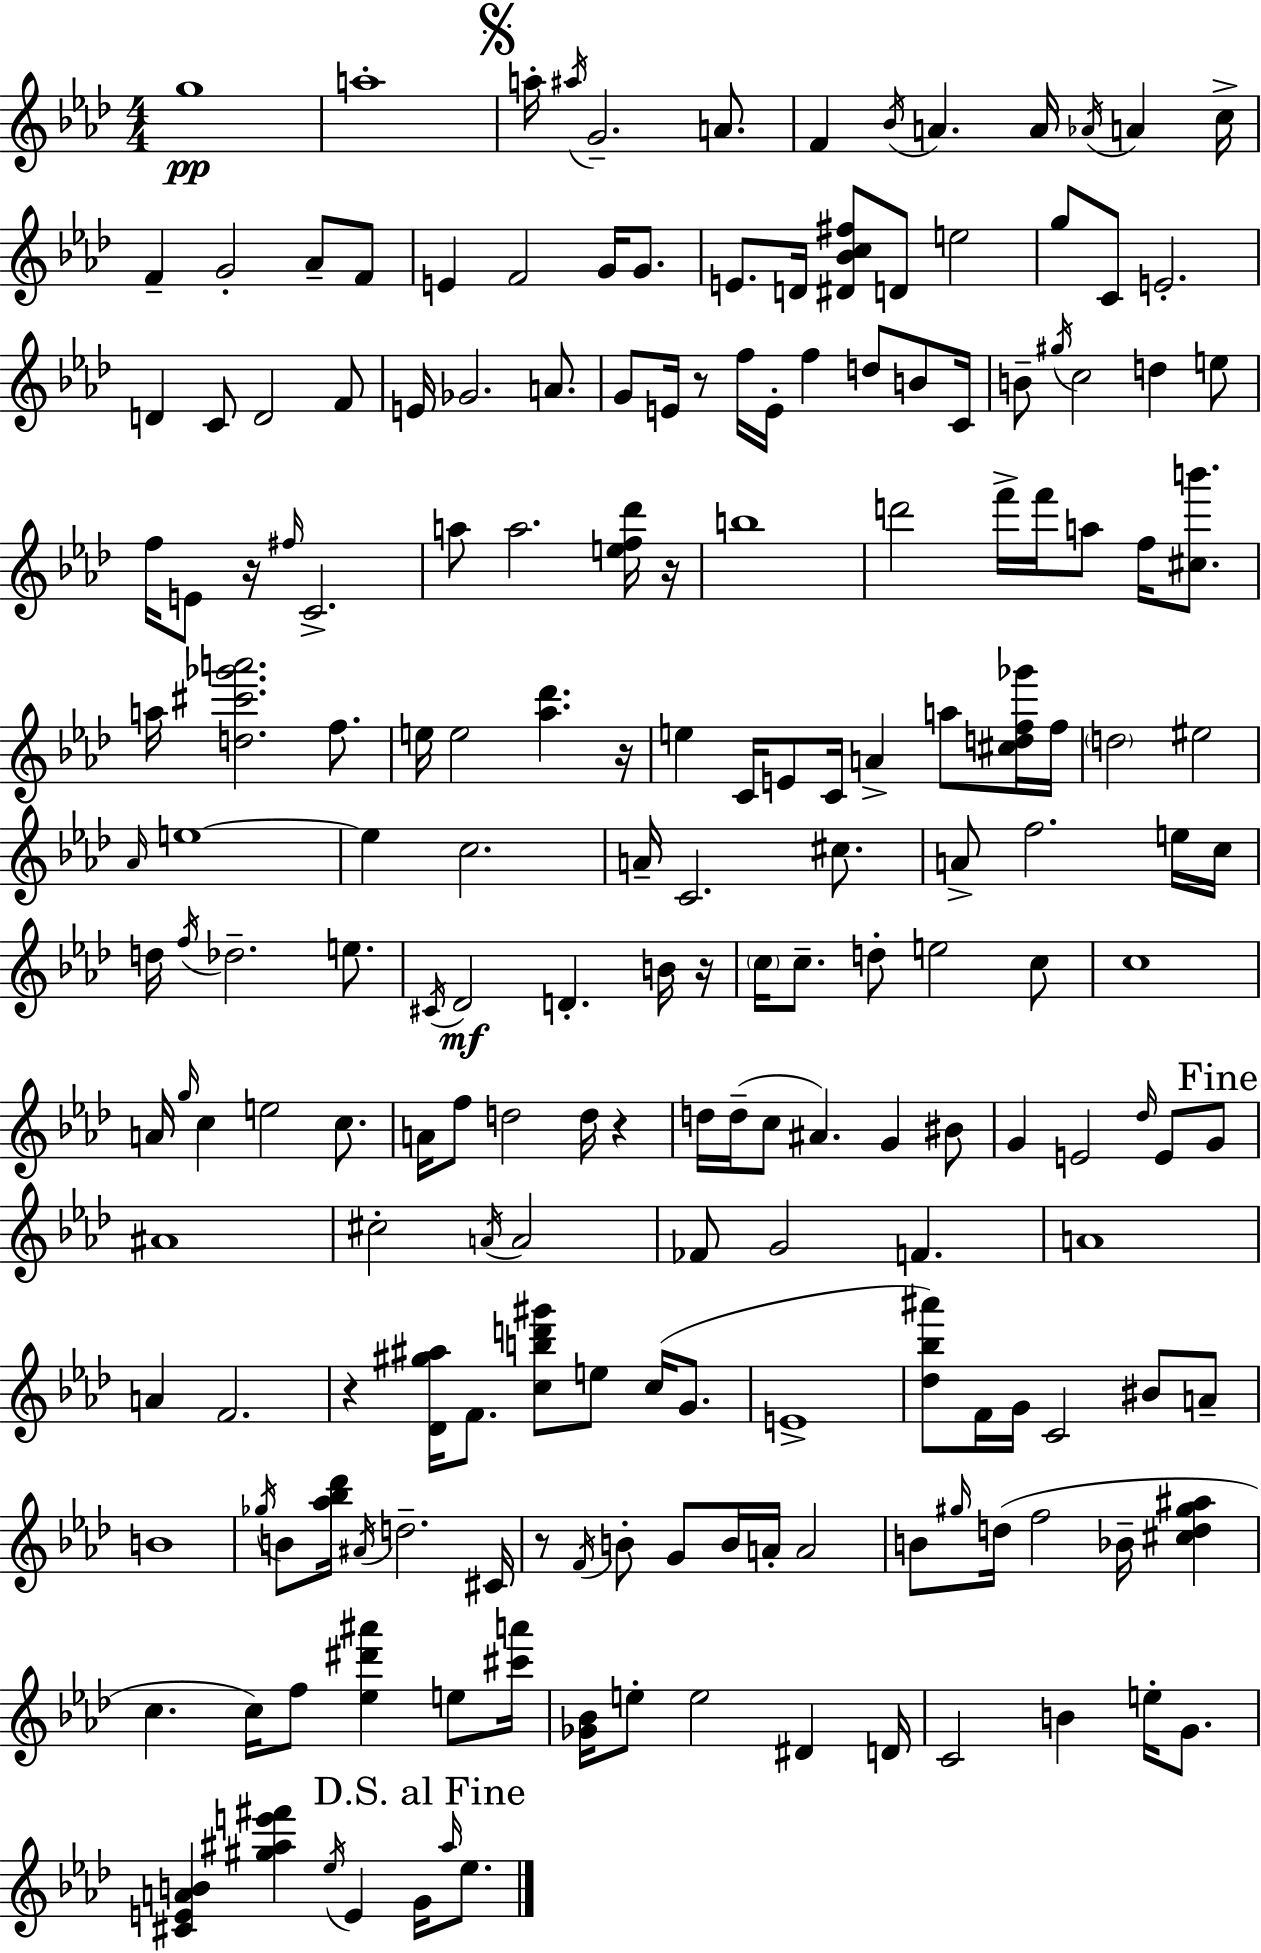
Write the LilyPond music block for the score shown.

{
  \clef treble
  \numericTimeSignature
  \time 4/4
  \key aes \major
  g''1\pp | a''1-. | \mark \markup { \musicglyph "scripts.segno" } a''16-. \acciaccatura { ais''16 } g'2.-- a'8. | f'4 \acciaccatura { bes'16 } a'4. a'16 \acciaccatura { aes'16 } a'4 c''16-> | \break f'4-- g'2-. aes'8-- f'8 | e'4 f'2 g'16 g'8. | e'8. d'16 <dis' bes' c'' fis''>8 d'8 e''2 | g''8 c'8 e'2.-. | \break d'4 c'8 d'2 f'8 | e'16 ges'2. a'8. | g'8 e'16 r8 f''16 e'16-. f''4 d''8 b'8 c'16 | b'8-- \acciaccatura { gis''16 } c''2 d''4 e''8 | \break f''16 e'8 r16 \grace { fis''16 } c'2.-> | a''8 a''2. <e'' f'' des'''>16 r16 | b''1 | d'''2 f'''16-> f'''16 a''8 f''16 <cis'' b'''>8. | \break a''16 <d'' cis''' ges''' a'''>2. f''8. | e''16 e''2 <aes'' des'''>4. r16 | e''4 c'16 e'8 c'16 a'4-> a''8 <cis'' d'' f'' ges'''>16 f''16 | \parenthesize d''2 eis''2 | \break \grace { aes'16 } e''1~ | e''4 c''2. | a'16-- c'2. cis''8. | a'8-> f''2. e''16 c''16 | \break d''16 \acciaccatura { f''16 } des''2.-- e''8. | \acciaccatura { cis'16 }\mf des'2 d'4.-. b'16 r16 | \parenthesize c''16 c''8.-- d''8-. e''2 c''8 | c''1 | \break a'16 \grace { g''16 } c''4 e''2 c''8. | a'16 f''8 d''2 d''16 r4 | d''16 d''16--( c''8 ais'4.) g'4 bis'8 | g'4 e'2 \grace { des''16 } e'8 g'8 | \break \once \override Score.RehearsalMark.break-visibility = #begin-of-line-invisible \once \override Score.RehearsalMark.self-alignment-X = #RIGHT \mark "Fine" ais'1 | cis''2-. \acciaccatura { a'16 } a'2 | fes'8 g'2 f'4. | a'1 | \break a'4 f'2. | r4 <des' gis'' ais''>16 f'8. <c'' b'' d''' gis'''>8 e''8 c''16( g'8. | e'1-> | <des'' bes'' ais'''>8) f'16 g'16 c'2 bis'8 a'8-- | \break b'1 | \acciaccatura { ges''16 } b'8 <aes'' bes'' des'''>16 \acciaccatura { ais'16 } d''2.-- cis'16 | r8 \acciaccatura { f'16 } b'8-. g'8 b'16 a'16-. a'2 | b'8 \grace { gis''16 } d''16( f''2 bes'16-- <cis'' d'' gis'' ais''>4 | \break c''4. c''16) f''8 <ees'' dis''' ais'''>4 e''8 <cis''' a'''>16 | <ges' bes'>16 e''8-. e''2 dis'4 d'16 | c'2 b'4 e''16-. g'8. | <cis' e' a' b'>4 <gis'' ais'' e''' fis'''>4 \acciaccatura { ees''16 } e'4 g'16 \grace { ais''16 } ees''8. | \break \once \override Score.RehearsalMark.break-visibility = #begin-of-line-invisible \once \override Score.RehearsalMark.self-alignment-X = #RIGHT \mark "D.S. al Fine" \bar "|."
}